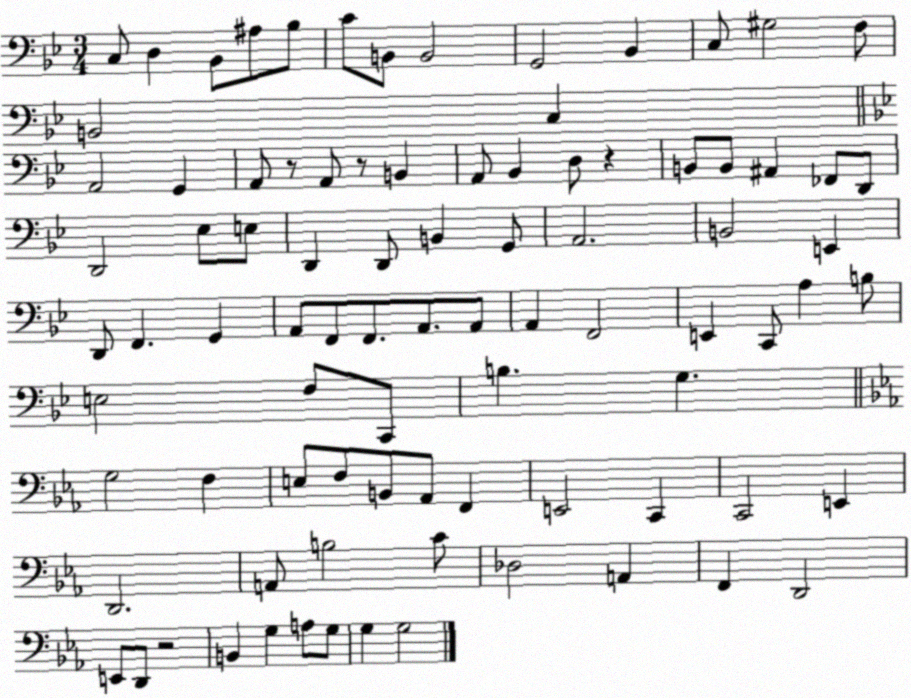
X:1
T:
M:3/4
L:1/8
K:Bb clef=bass
C, D,2 B,, ^A, B, | C =B,, =B,,4 | G,,4 B,,2 | C, ^G,4 F, |
=B,,4 C,2 ||
K:Bb clef=bass
A,,4 G,,2 | A,, z A,, z =B,,2 | A,, B,,2 D, z2 | =B,, =B,, ^A,,2 _F,, D,, |
D,,4 E, =E, | D,,2 D,, =B,,2 G,, | A,,6 | =B,,4 =E,,2 |
D,, F,,3 G,,2 | A,, F,, F,,3/2 A,,3/2 A,, | A,,2 F,,4 | =E,,2 C,, A,2 =B, |
=E,4 F, C,, | =B,3 G,3 ||
K:Eb clef=bass
G,4 F,2 | =E, F, =B,, A,, F,,2 | =E,,4 C,,2 | C,,4 =E,,2 |
D,,6 | =A,, =B,4 C | _D,4 =A,,2 | F,,2 D,,4 |
=E,, D,, z4 | =B,,2 G,2 =A, G, | G,2 G,4 |]